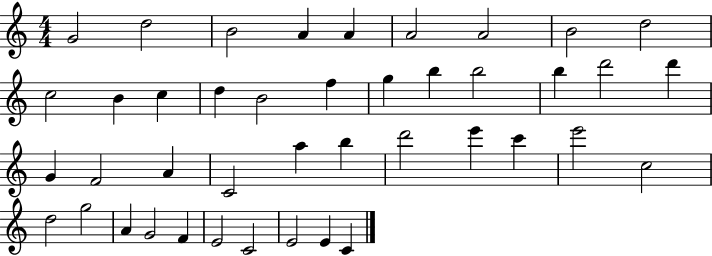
G4/h D5/h B4/h A4/q A4/q A4/h A4/h B4/h D5/h C5/h B4/q C5/q D5/q B4/h F5/q G5/q B5/q B5/h B5/q D6/h D6/q G4/q F4/h A4/q C4/h A5/q B5/q D6/h E6/q C6/q E6/h C5/h D5/h G5/h A4/q G4/h F4/q E4/h C4/h E4/h E4/q C4/q